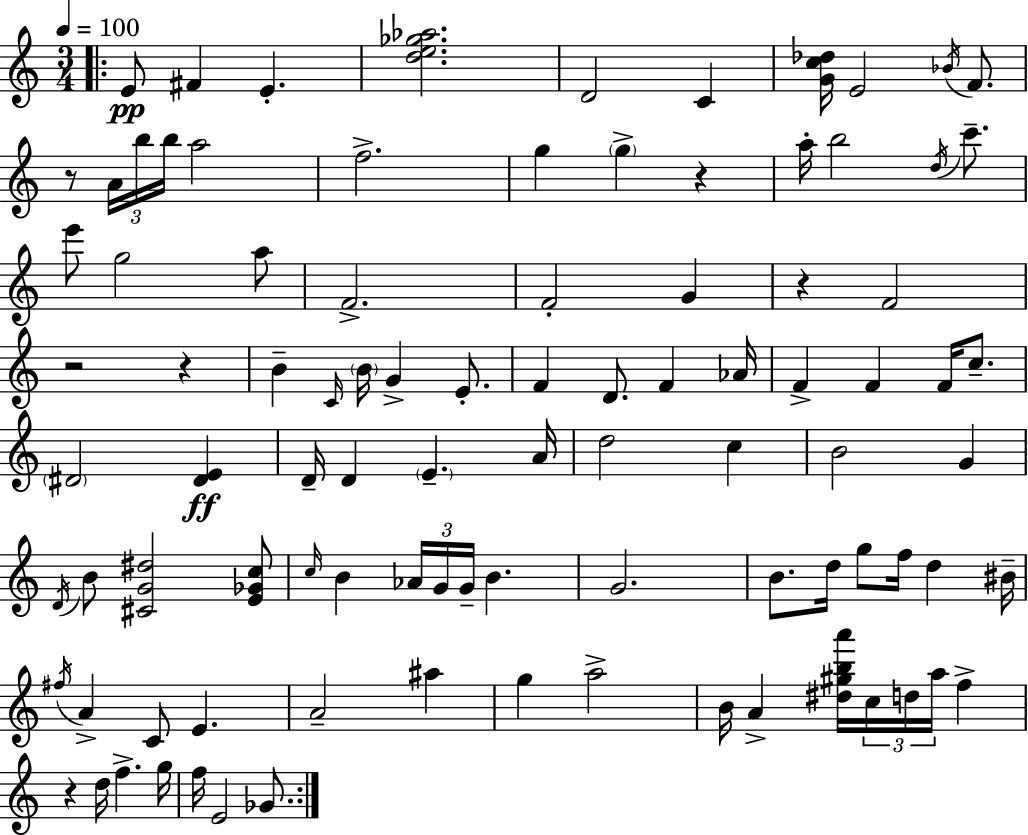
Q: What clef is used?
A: treble